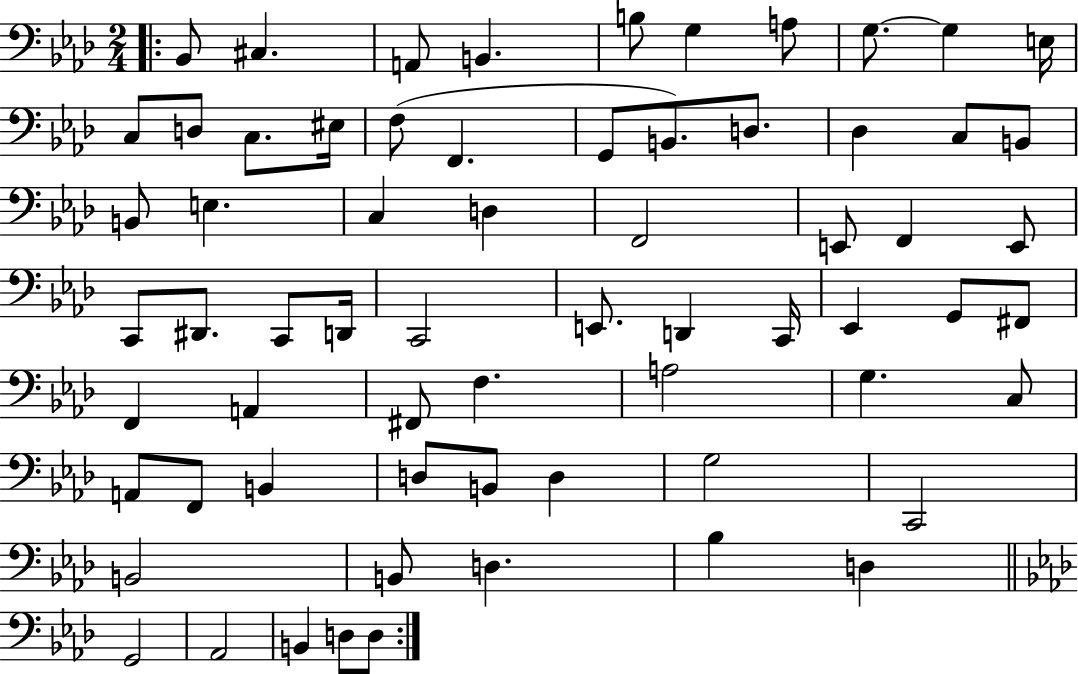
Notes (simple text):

Bb2/e C#3/q. A2/e B2/q. B3/e G3/q A3/e G3/e. G3/q E3/s C3/e D3/e C3/e. E#3/s F3/e F2/q. G2/e B2/e. D3/e. Db3/q C3/e B2/e B2/e E3/q. C3/q D3/q F2/h E2/e F2/q E2/e C2/e D#2/e. C2/e D2/s C2/h E2/e. D2/q C2/s Eb2/q G2/e F#2/e F2/q A2/q F#2/e F3/q. A3/h G3/q. C3/e A2/e F2/e B2/q D3/e B2/e D3/q G3/h C2/h B2/h B2/e D3/q. Bb3/q D3/q G2/h Ab2/h B2/q D3/e D3/e